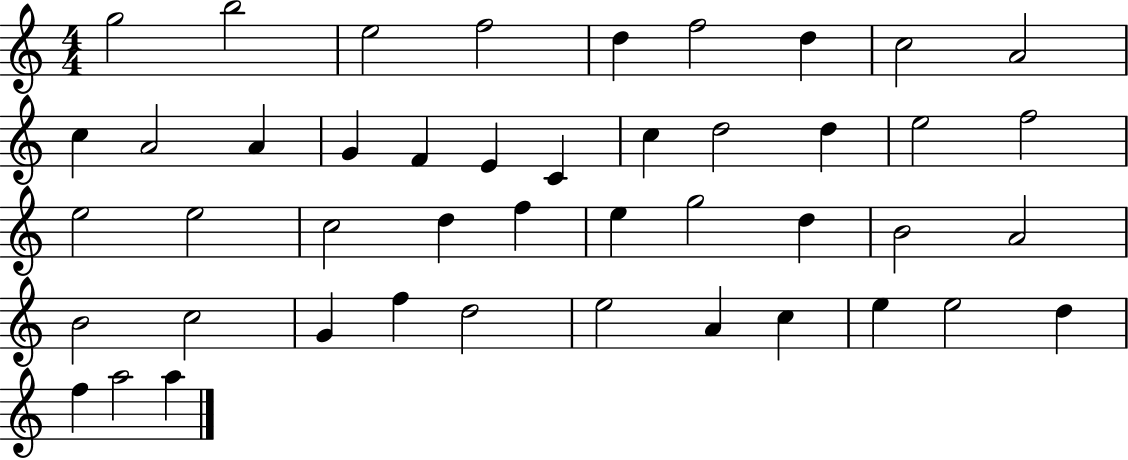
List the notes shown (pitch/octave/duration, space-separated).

G5/h B5/h E5/h F5/h D5/q F5/h D5/q C5/h A4/h C5/q A4/h A4/q G4/q F4/q E4/q C4/q C5/q D5/h D5/q E5/h F5/h E5/h E5/h C5/h D5/q F5/q E5/q G5/h D5/q B4/h A4/h B4/h C5/h G4/q F5/q D5/h E5/h A4/q C5/q E5/q E5/h D5/q F5/q A5/h A5/q